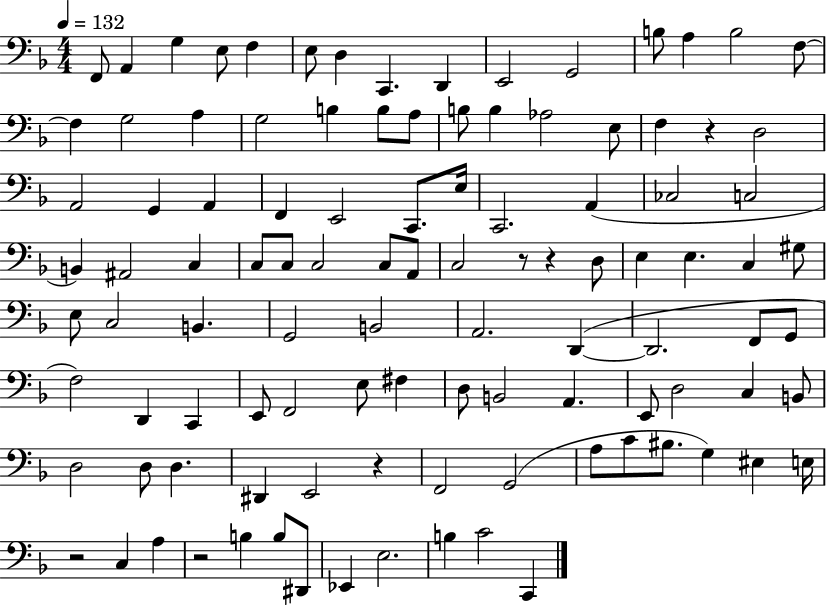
F2/e A2/q G3/q E3/e F3/q E3/e D3/q C2/q. D2/q E2/h G2/h B3/e A3/q B3/h F3/e F3/q G3/h A3/q G3/h B3/q B3/e A3/e B3/e B3/q Ab3/h E3/e F3/q R/q D3/h A2/h G2/q A2/q F2/q E2/h C2/e. E3/s C2/h. A2/q Cb3/h C3/h B2/q A#2/h C3/q C3/e C3/e C3/h C3/e A2/e C3/h R/e R/q D3/e E3/q E3/q. C3/q G#3/e E3/e C3/h B2/q. G2/h B2/h A2/h. D2/q D2/h. F2/e G2/e F3/h D2/q C2/q E2/e F2/h E3/e F#3/q D3/e B2/h A2/q. E2/e D3/h C3/q B2/e D3/h D3/e D3/q. D#2/q E2/h R/q F2/h G2/h A3/e C4/e B#3/e. G3/q E#3/q E3/s R/h C3/q A3/q R/h B3/q B3/e D#2/e Eb2/q E3/h. B3/q C4/h C2/q